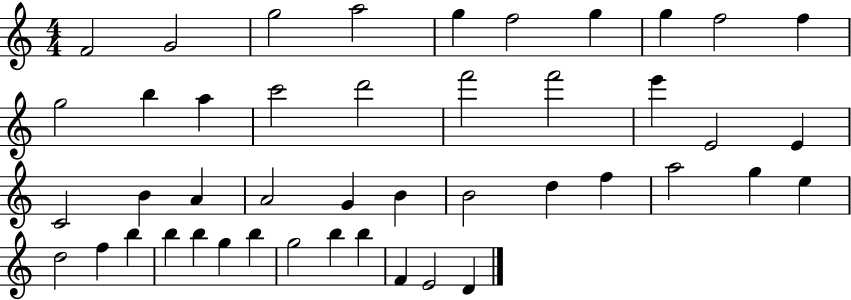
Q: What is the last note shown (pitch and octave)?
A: D4